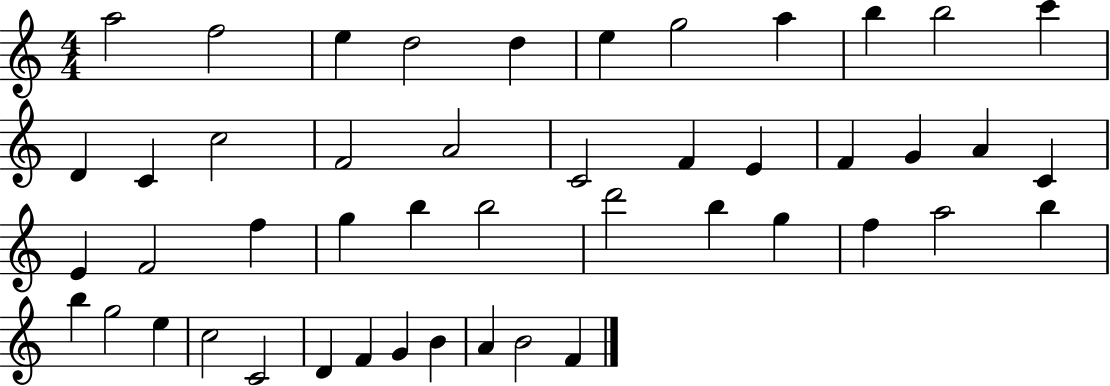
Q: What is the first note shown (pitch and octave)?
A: A5